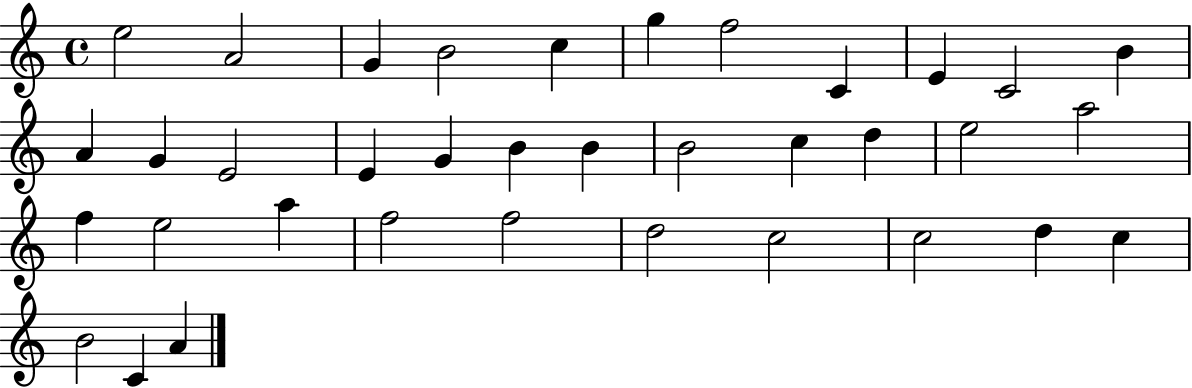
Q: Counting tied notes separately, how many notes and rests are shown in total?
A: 36